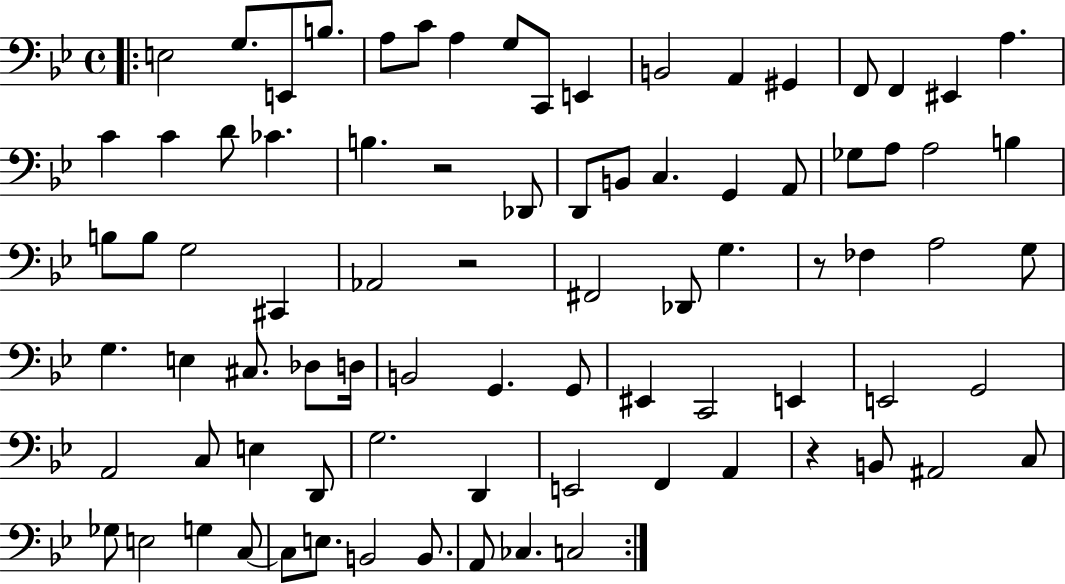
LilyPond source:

{
  \clef bass
  \time 4/4
  \defaultTimeSignature
  \key bes \major
  \repeat volta 2 { \bar ".|:" e2 g8. e,8 b8. | a8 c'8 a4 g8 c,8 e,4 | b,2 a,4 gis,4 | f,8 f,4 eis,4 a4. | \break c'4 c'4 d'8 ces'4. | b4. r2 des,8 | d,8 b,8 c4. g,4 a,8 | ges8 a8 a2 b4 | \break b8 b8 g2 cis,4 | aes,2 r2 | fis,2 des,8 g4. | r8 fes4 a2 g8 | \break g4. e4 cis8. des8 d16 | b,2 g,4. g,8 | eis,4 c,2 e,4 | e,2 g,2 | \break a,2 c8 e4 d,8 | g2. d,4 | e,2 f,4 a,4 | r4 b,8 ais,2 c8 | \break ges8 e2 g4 c8~ | c8 e8. b,2 b,8. | a,8 ces4. c2 | }
}